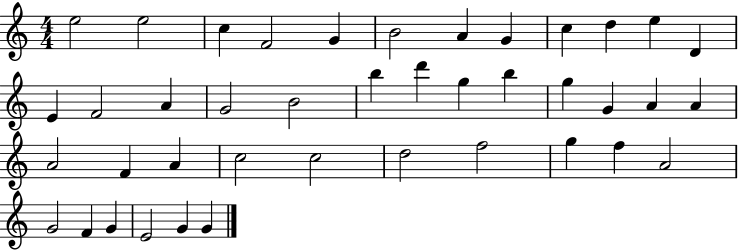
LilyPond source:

{
  \clef treble
  \numericTimeSignature
  \time 4/4
  \key c \major
  e''2 e''2 | c''4 f'2 g'4 | b'2 a'4 g'4 | c''4 d''4 e''4 d'4 | \break e'4 f'2 a'4 | g'2 b'2 | b''4 d'''4 g''4 b''4 | g''4 g'4 a'4 a'4 | \break a'2 f'4 a'4 | c''2 c''2 | d''2 f''2 | g''4 f''4 a'2 | \break g'2 f'4 g'4 | e'2 g'4 g'4 | \bar "|."
}